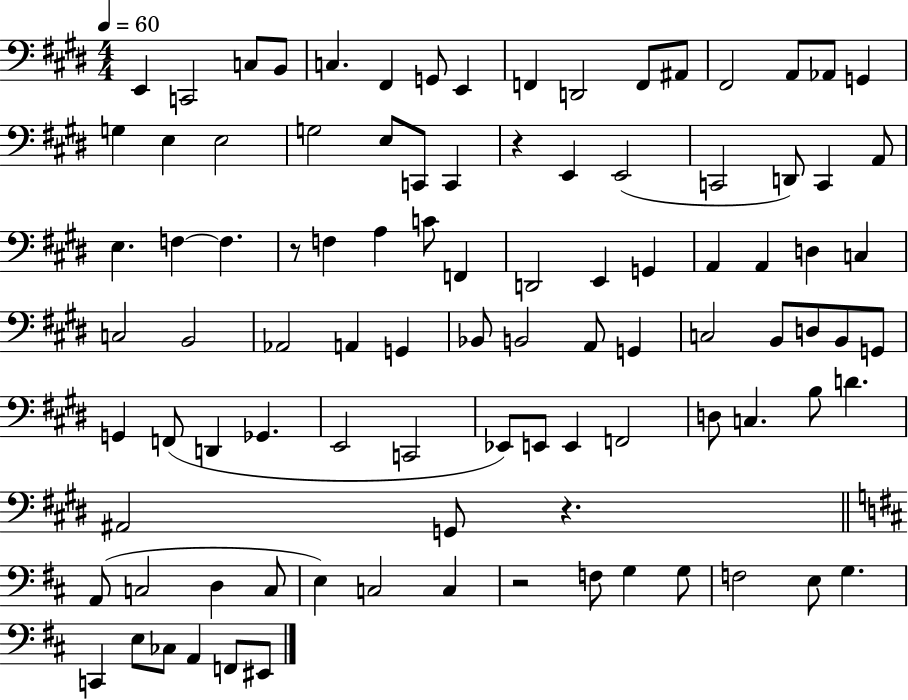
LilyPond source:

{
  \clef bass
  \numericTimeSignature
  \time 4/4
  \key e \major
  \tempo 4 = 60
  e,4 c,2 c8 b,8 | c4. fis,4 g,8 e,4 | f,4 d,2 f,8 ais,8 | fis,2 a,8 aes,8 g,4 | \break g4 e4 e2 | g2 e8 c,8 c,4 | r4 e,4 e,2( | c,2 d,8) c,4 a,8 | \break e4. f4~ f4. | r8 f4 a4 c'8 f,4 | d,2 e,4 g,4 | a,4 a,4 d4 c4 | \break c2 b,2 | aes,2 a,4 g,4 | bes,8 b,2 a,8 g,4 | c2 b,8 d8 b,8 g,8 | \break g,4 f,8( d,4 ges,4. | e,2 c,2 | ees,8) e,8 e,4 f,2 | d8 c4. b8 d'4. | \break ais,2 g,8 r4. | \bar "||" \break \key d \major a,8( c2 d4 c8 | e4) c2 c4 | r2 f8 g4 g8 | f2 e8 g4. | \break c,4 e8 ces8 a,4 f,8 eis,8 | \bar "|."
}